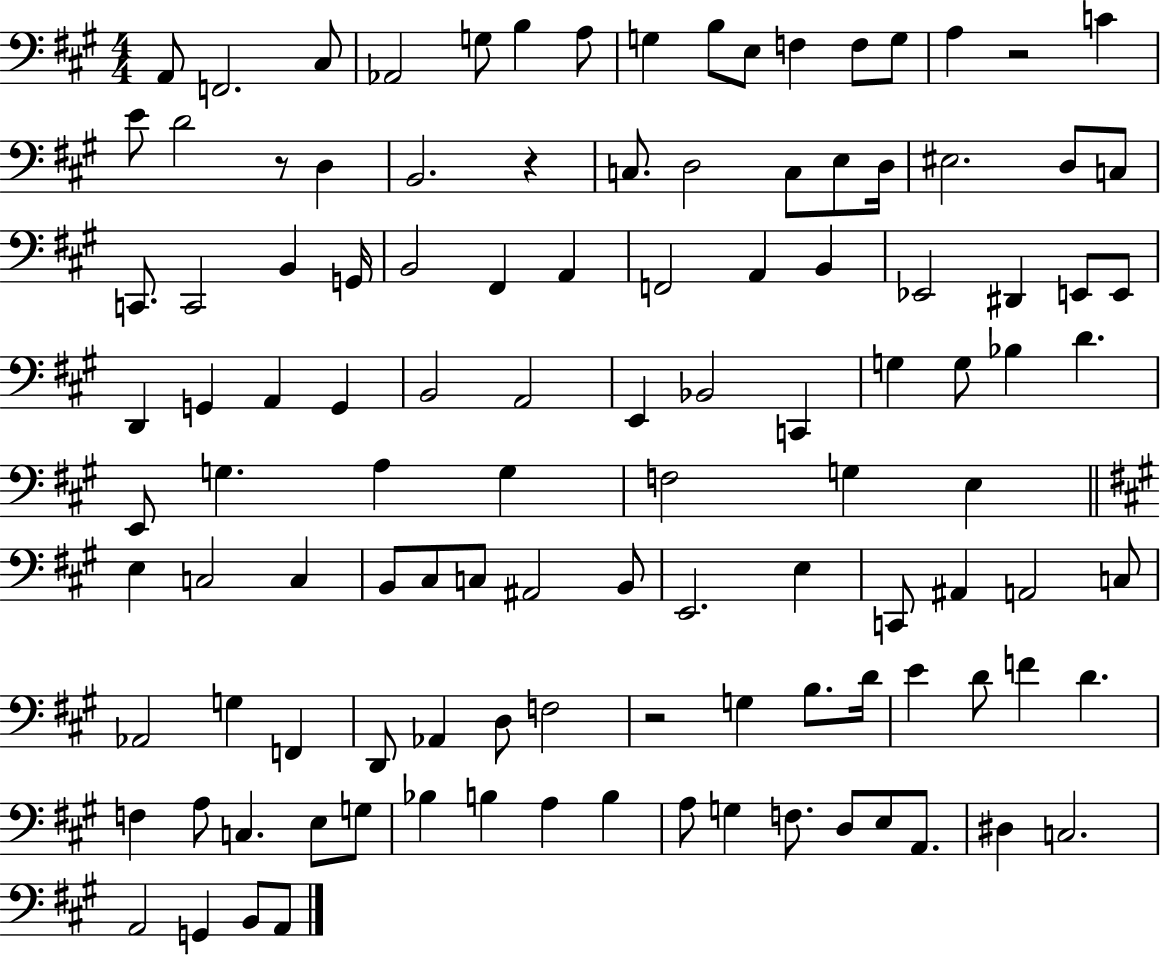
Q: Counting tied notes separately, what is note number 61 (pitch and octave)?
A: E3